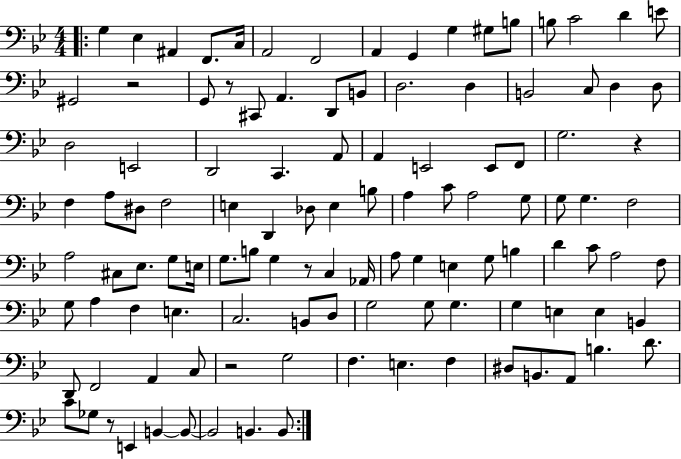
{
  \clef bass
  \numericTimeSignature
  \time 4/4
  \key bes \major
  \repeat volta 2 { \bar ".|:" g4 ees4 ais,4 f,8. c16 | a,2 f,2 | a,4 g,4 g4 gis8 b8 | b8 c'2 d'4 e'8 | \break gis,2 r2 | g,8 r8 cis,8 a,4. d,8 b,8 | d2. d4 | b,2 c8 d4 d8 | \break d2 e,2 | d,2 c,4. a,8 | a,4 e,2 e,8 f,8 | g2. r4 | \break f4 a8 dis8 f2 | e4 d,4 des8 e4 b8 | a4 c'8 a2 g8 | g8 g4. f2 | \break a2 cis8 ees8. g8 e16 | g8. b8 g4 r8 c4 aes,16 | a8 g4 e4 g8 b4 | d'4 c'8 a2 f8 | \break g8 a4 f4 e4. | c2. b,8 d8 | g2 g8 g4. | g4 e4 e4 b,4 | \break d,8 f,2 a,4 c8 | r2 g2 | f4. e4. f4 | dis8 b,8. a,8 b4. d'8. | \break c'8 ges8 r8 e,4 b,4~ b,8~ | b,2 b,4. b,8 | }
}